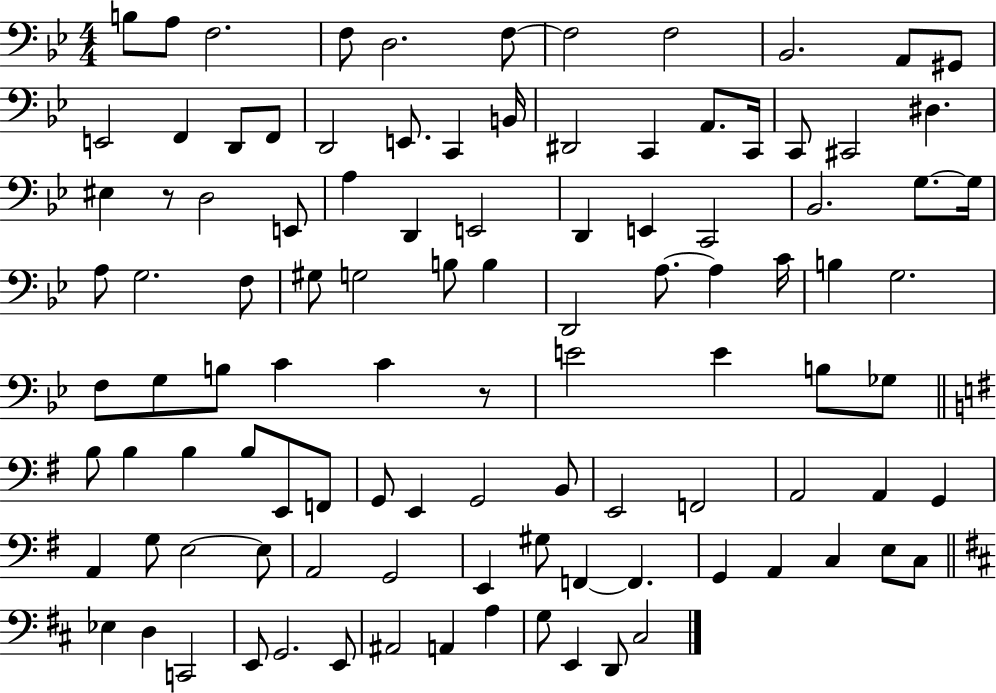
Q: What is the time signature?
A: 4/4